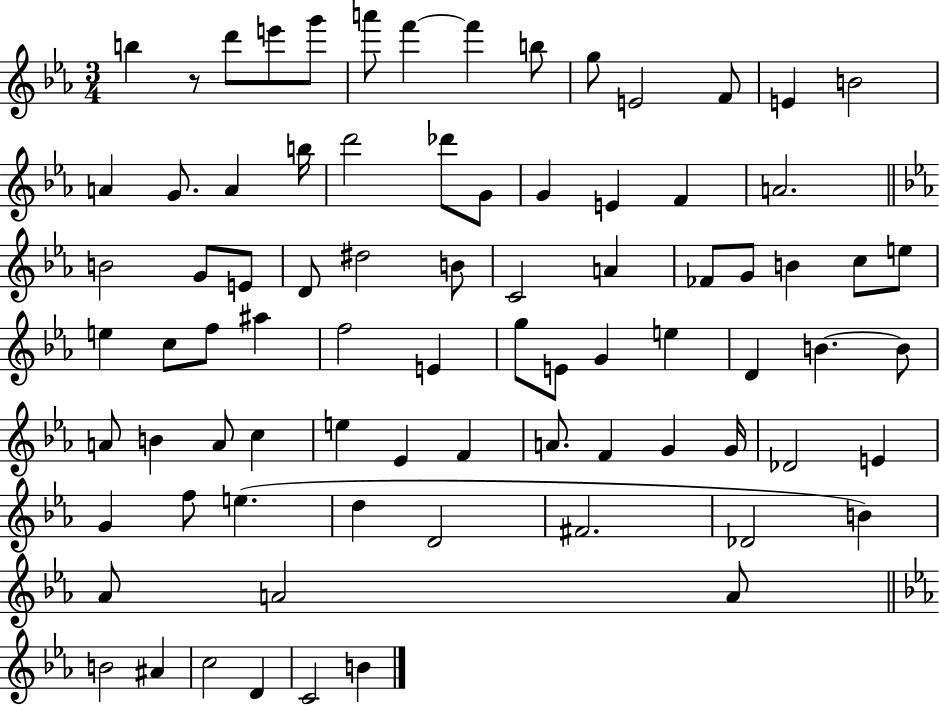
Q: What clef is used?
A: treble